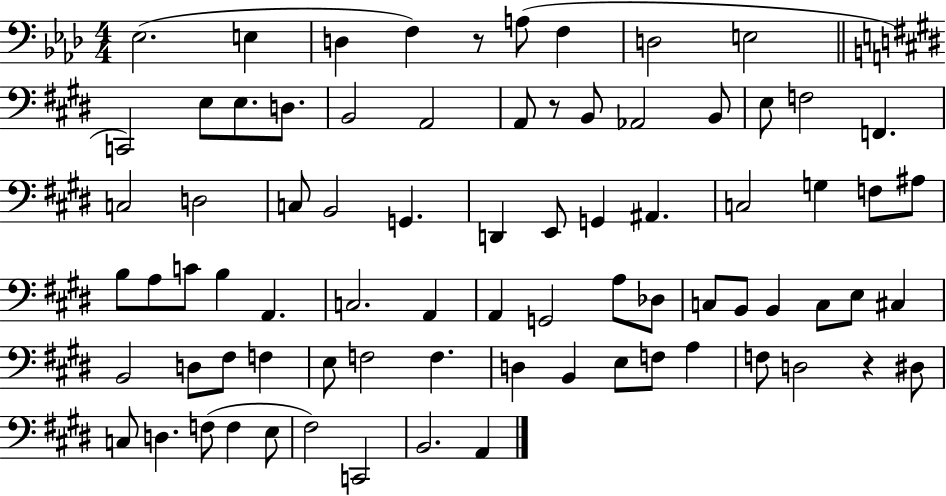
X:1
T:
M:4/4
L:1/8
K:Ab clef=bass
(E,6 =E,2 | =D,2 F,2) z (=A, F,2 | =D,4 =E,4 ||
K:E clef=bass
=C,,4) E, E,3/2 =D,3/2 | B,,4 A,,4 | A,, z B,, _A,,4 B,, | E, =F,4 =F,,3 |
=C,4 =D,4 | =C, B,,4 =G,,3 | =D,,2 E,, =G,,2 ^A,,3 | =C,4 =G,2 =F, ^A, |
B, A, =C B,2 A,,3 | =C,6 A,,2 | A,,2 =G,,4 A, _D, | =C, B,, B,,2 =C, E, ^C,2 |
B,,4 =D, F, =F,2 | E, =F,4 =F,3 | =D,2 B,,2 E, =F, A,2 | =F, =D,4 z2 ^D, |
=C, =D,3 (=F, =F,2 E, | F,4) =C,,4 | B,,6 A,,2 |]